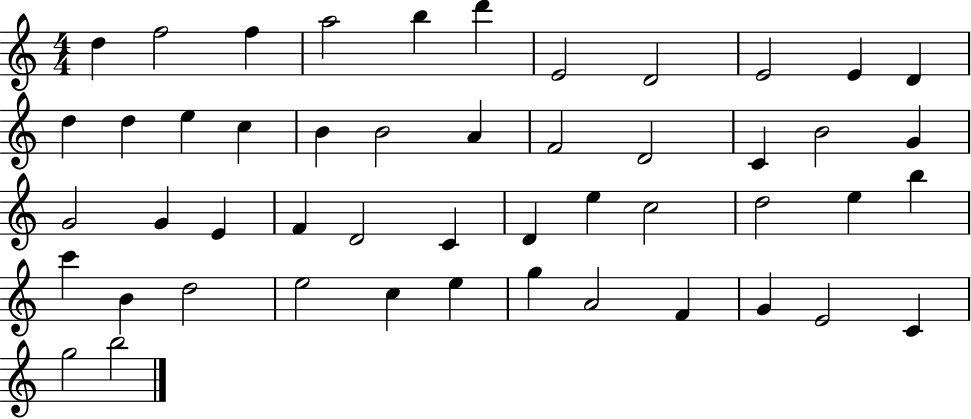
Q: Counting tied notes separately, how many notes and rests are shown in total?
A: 49